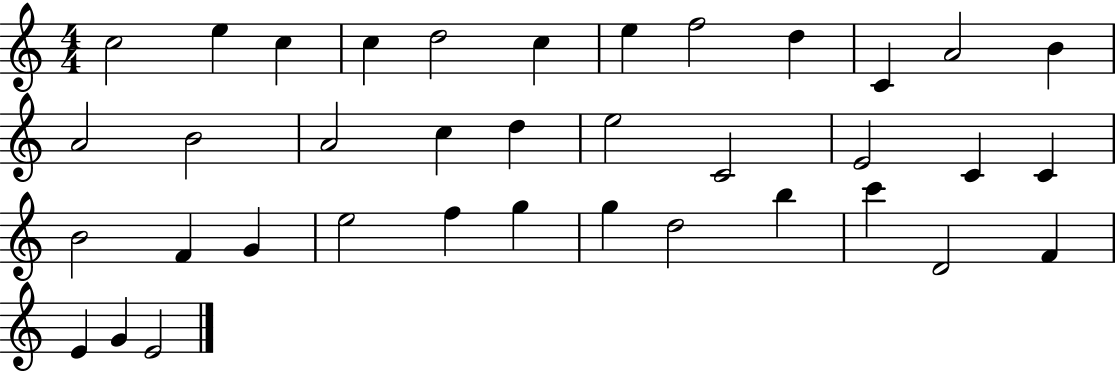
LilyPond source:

{
  \clef treble
  \numericTimeSignature
  \time 4/4
  \key c \major
  c''2 e''4 c''4 | c''4 d''2 c''4 | e''4 f''2 d''4 | c'4 a'2 b'4 | \break a'2 b'2 | a'2 c''4 d''4 | e''2 c'2 | e'2 c'4 c'4 | \break b'2 f'4 g'4 | e''2 f''4 g''4 | g''4 d''2 b''4 | c'''4 d'2 f'4 | \break e'4 g'4 e'2 | \bar "|."
}